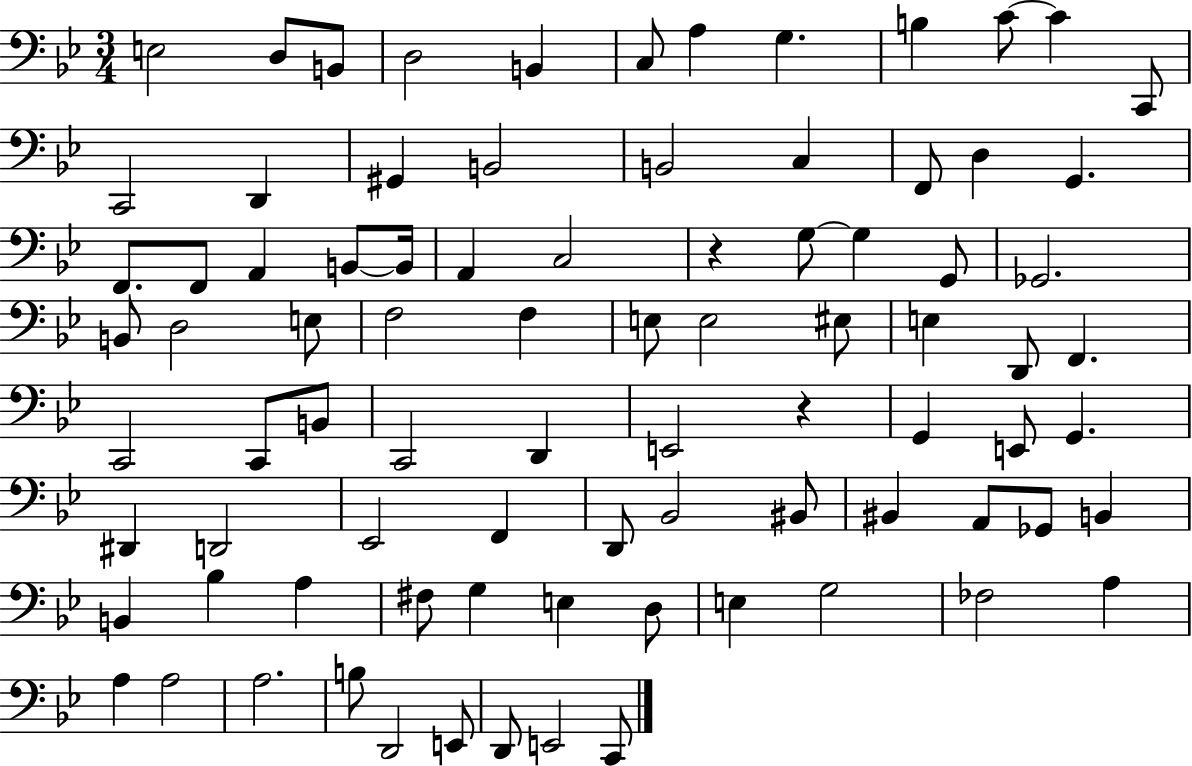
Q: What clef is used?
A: bass